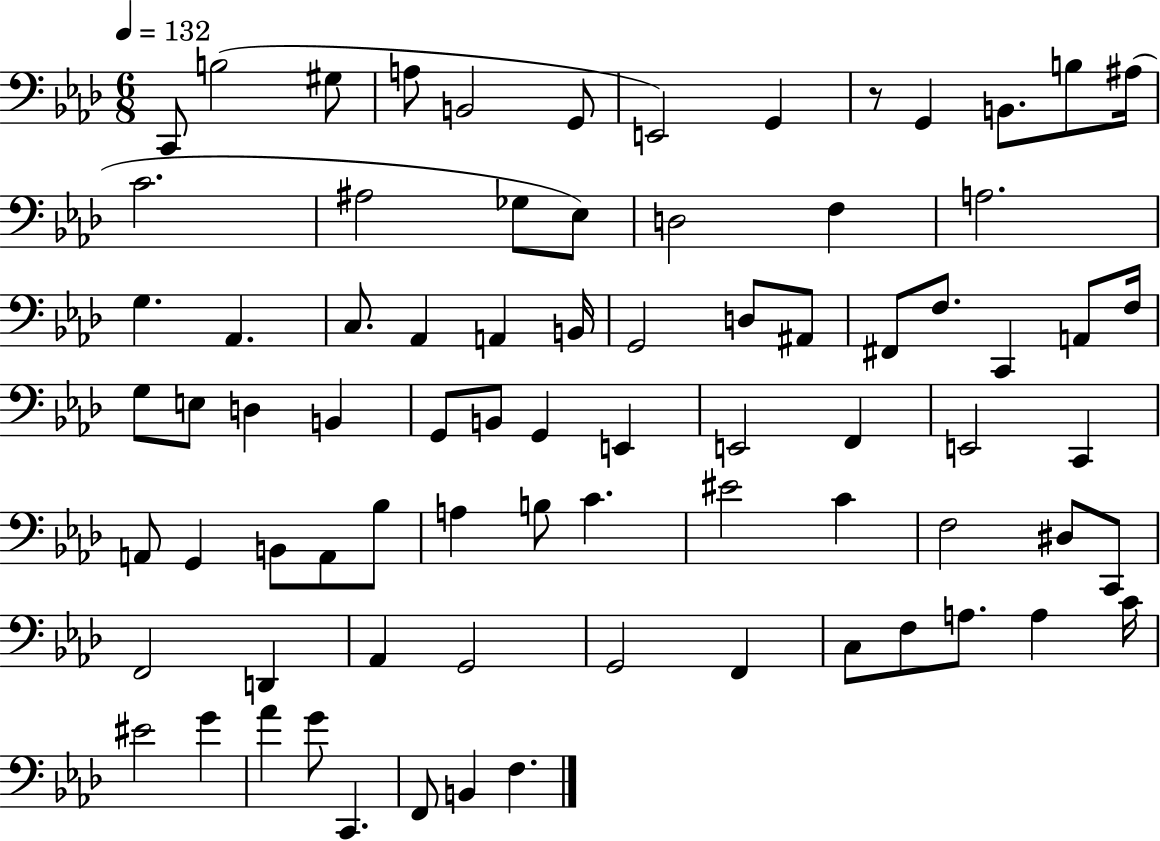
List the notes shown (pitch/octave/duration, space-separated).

C2/e B3/h G#3/e A3/e B2/h G2/e E2/h G2/q R/e G2/q B2/e. B3/e A#3/s C4/h. A#3/h Gb3/e Eb3/e D3/h F3/q A3/h. G3/q. Ab2/q. C3/e. Ab2/q A2/q B2/s G2/h D3/e A#2/e F#2/e F3/e. C2/q A2/e F3/s G3/e E3/e D3/q B2/q G2/e B2/e G2/q E2/q E2/h F2/q E2/h C2/q A2/e G2/q B2/e A2/e Bb3/e A3/q B3/e C4/q. E#4/h C4/q F3/h D#3/e C2/e F2/h D2/q Ab2/q G2/h G2/h F2/q C3/e F3/e A3/e. A3/q C4/s E#4/h G4/q Ab4/q G4/e C2/q. F2/e B2/q F3/q.